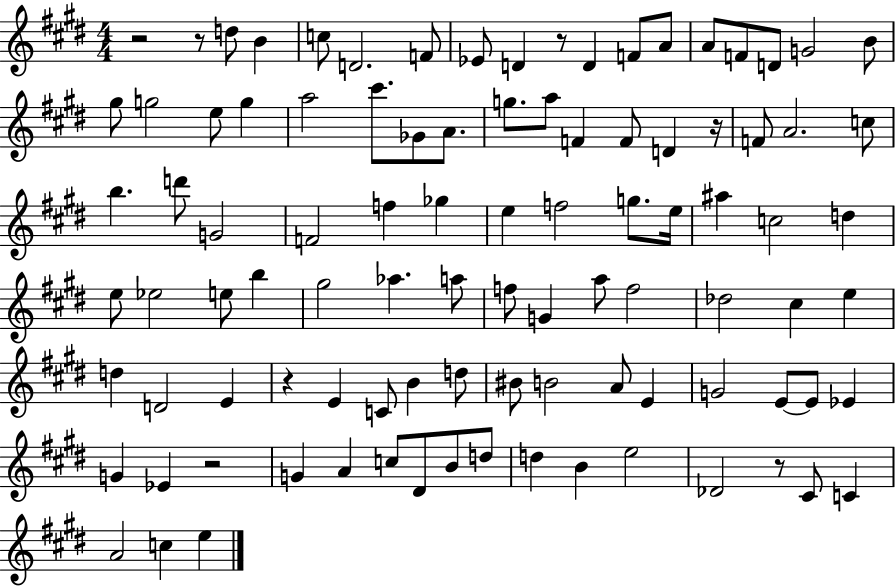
{
  \clef treble
  \numericTimeSignature
  \time 4/4
  \key e \major
  r2 r8 d''8 b'4 | c''8 d'2. f'8 | ees'8 d'4 r8 d'4 f'8 a'8 | a'8 f'8 d'8 g'2 b'8 | \break gis''8 g''2 e''8 g''4 | a''2 cis'''8. ges'8 a'8. | g''8. a''8 f'4 f'8 d'4 r16 | f'8 a'2. c''8 | \break b''4. d'''8 g'2 | f'2 f''4 ges''4 | e''4 f''2 g''8. e''16 | ais''4 c''2 d''4 | \break e''8 ees''2 e''8 b''4 | gis''2 aes''4. a''8 | f''8 g'4 a''8 f''2 | des''2 cis''4 e''4 | \break d''4 d'2 e'4 | r4 e'4 c'8 b'4 d''8 | bis'8 b'2 a'8 e'4 | g'2 e'8~ e'8 ees'4 | \break g'4 ees'4 r2 | g'4 a'4 c''8 dis'8 b'8 d''8 | d''4 b'4 e''2 | des'2 r8 cis'8 c'4 | \break a'2 c''4 e''4 | \bar "|."
}